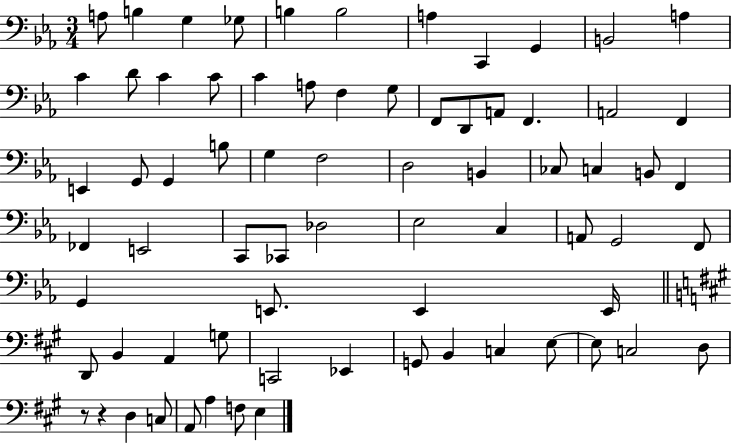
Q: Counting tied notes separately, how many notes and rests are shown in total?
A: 72